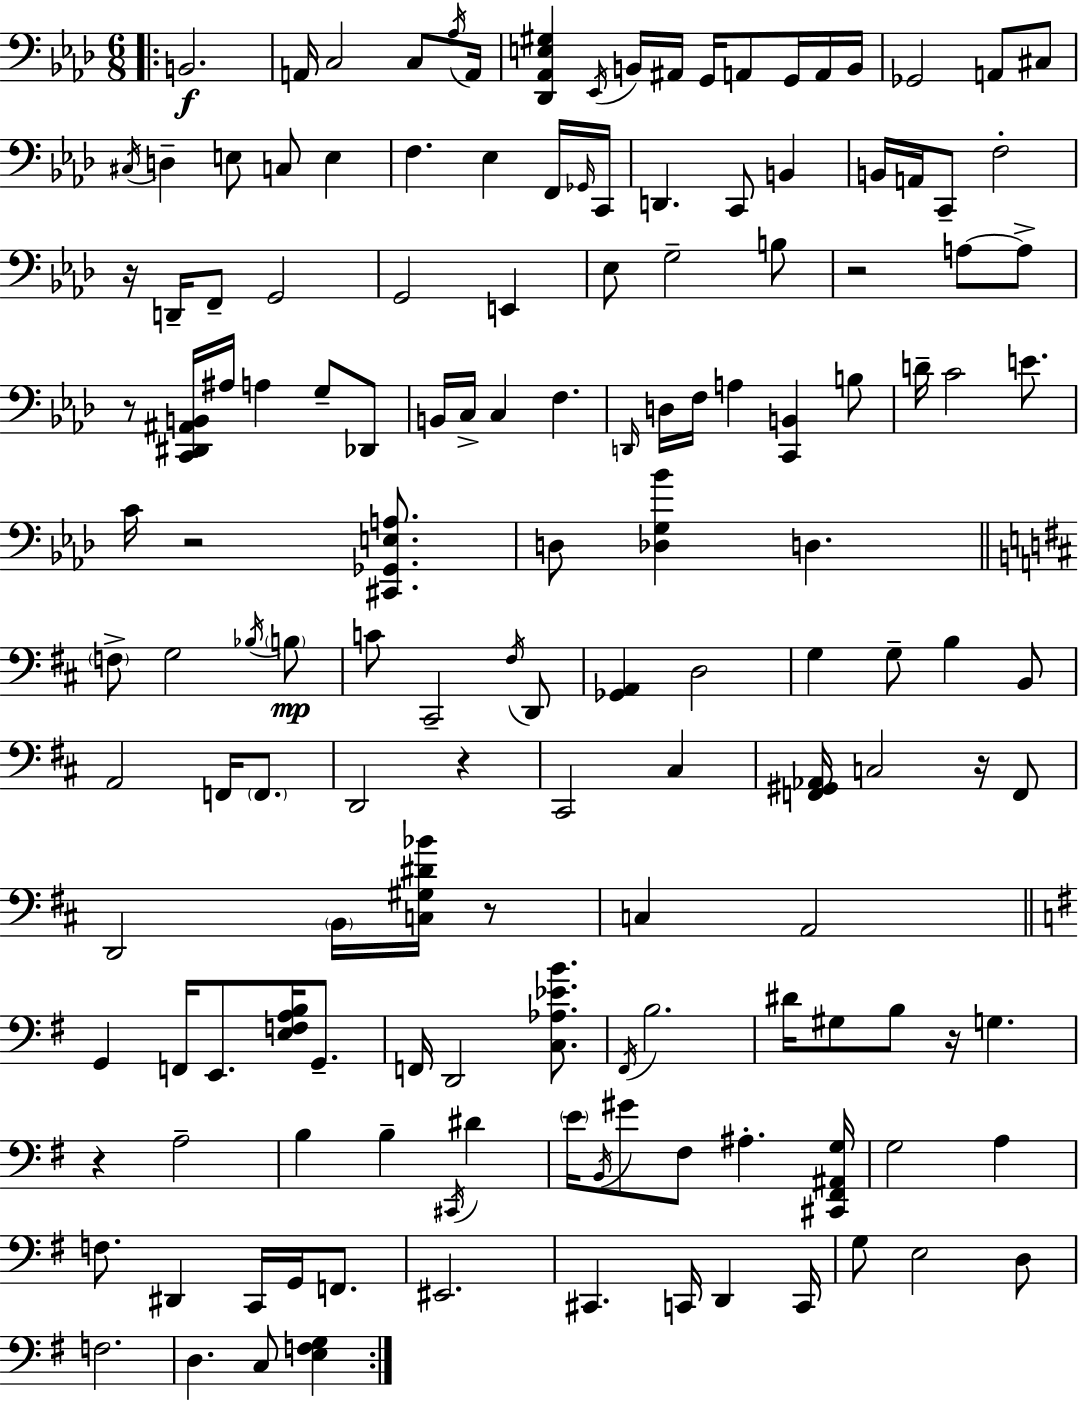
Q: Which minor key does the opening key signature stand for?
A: F minor